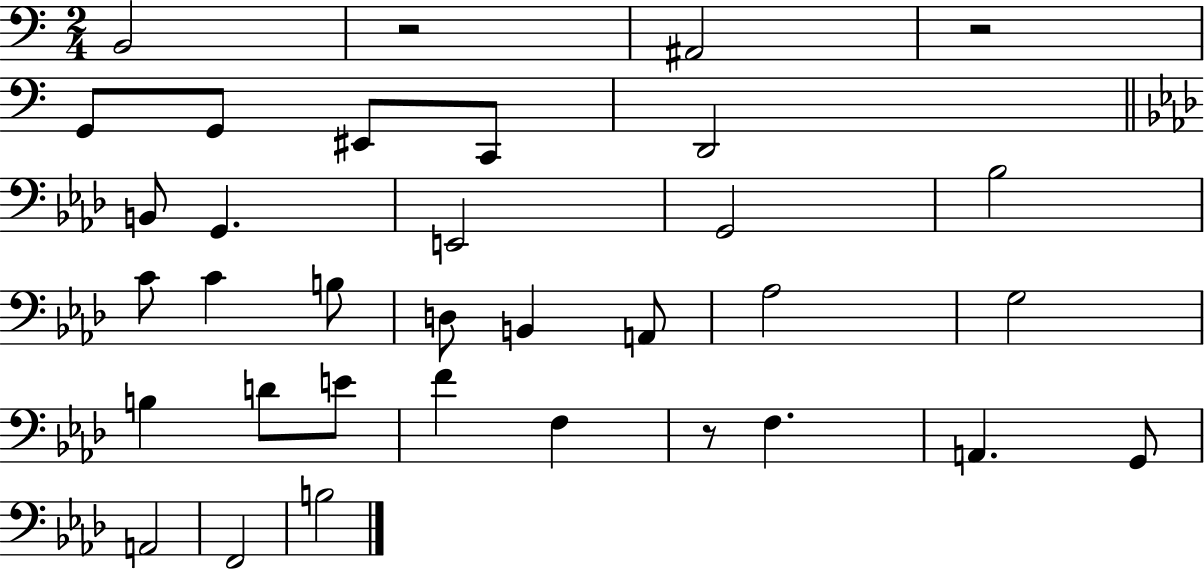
X:1
T:
M:2/4
L:1/8
K:C clef=bass
B,,4 | z4 | ^A,,4 | z4 |
G,, G,, ^E,, C,, | D,,4 ||
K:Ab clef=bass
=B,, G,,3 | =E,,4 | G,,4 | B,4 |
C C2 =B, | =D, =B,,2 =A,, | A,4 | G,4 |
=B,2 =D =E | F2 F,2 | z F,3 | =A,,3 G,, |
=A,,4 | F,,4 | =B,4 |]